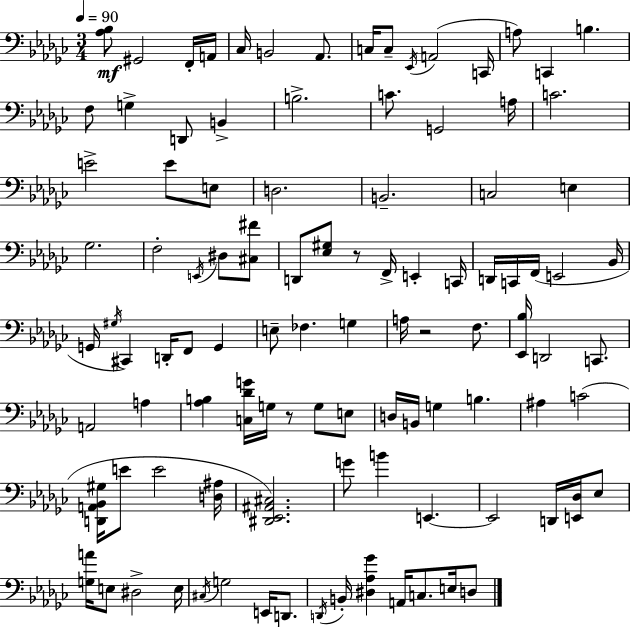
{
  \clef bass
  \numericTimeSignature
  \time 3/4
  \key ees \minor
  \tempo 4 = 90
  <aes bes>8\mf gis,2 f,16-. a,16 | ces16 b,2 aes,8. | c16 c8-- \acciaccatura { ees,16 }( a,2 c,16 | a8) c,4 b4. | \break f8 g4-> d,8 b,4-> | b2.-> | c'8. g,2 a16 | c'2. | \break e'2-> e'8 e8 | d2. | b,2.-- | c2 e4 | \break ges2. | f2-. \acciaccatura { e,16 } dis8 <cis fis'>8 | d,8 <ees gis>8 r8 f,16-> e,4-. c,16 | d,16 c,16 f,16( e,2 bes,16 | \break g,16 \acciaccatura { gis16 } cis,4) d,16-. f,8 g,4 | e8-- fes4. g4 | a16 r2 f8. | <ees, bes>16 d,2 c,8. | \break a,2 a4 | <aes b>4 <c des' g'>16 g16 r8 g8 e8 | d16 b,16 g4 b4. | ais4 c'2( | \break <d, a, bes, gis>16 e'8 e'2 <d ais>16 | <dis, ees, ais, cis>2.) | g'8 b'4 e,4.~ | e,2 d,16 <e, des>16 ees8 | \break <g a'>16 e8 dis2-> e16 | \acciaccatura { cis16 } g2 e,16 d,8. | \acciaccatura { d,16 } b,16-. <dis aes ges'>4 a,16 c8. e16 d8 | \bar "|."
}